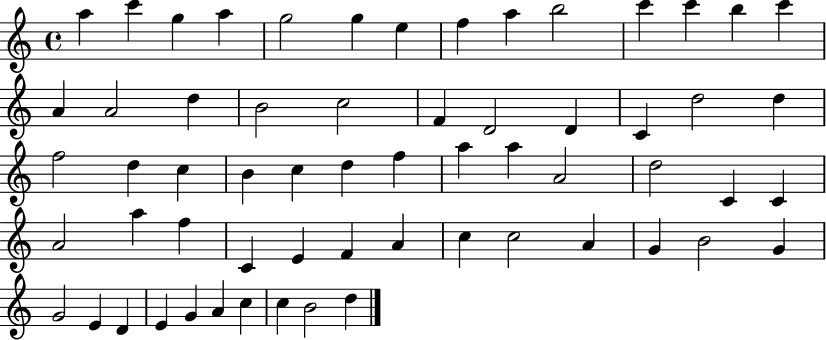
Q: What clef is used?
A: treble